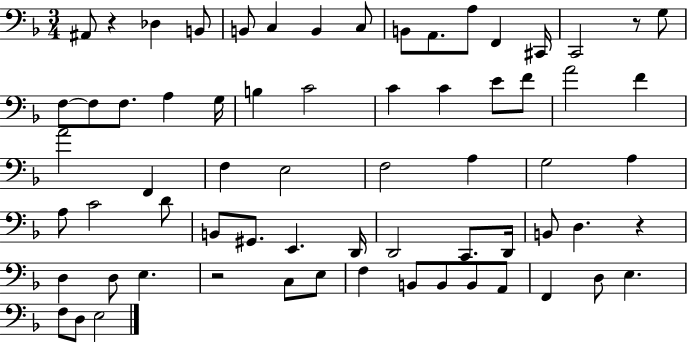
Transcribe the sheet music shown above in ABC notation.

X:1
T:
M:3/4
L:1/8
K:F clef=bass
^A,, z2 _D,2 =B,, | =B,, C,2 =B,,2 C, | =B,, A,,3/2 A, F,,2 ^C,,/2 | C,,4 z G, |
F,- F, F,3/2 A,2 G,/2 | =B,2 C4 | C2 C2 E F | A4 F2 |
A4 F,,2 | F,2 E,4 | F,4 A,2 | G,4 A,2 |
A, C4 D | =B,, ^G,,3/2 E,,3 D,,/2 | D,,4 C,,3/2 D,,/2 | =B,, D,3 z2 |
D,2 D, E,3 | z4 C, E, | F,2 =B,, =B,, =B,, A,, | F,,2 D, E,3 |
F, D, E,4 |]